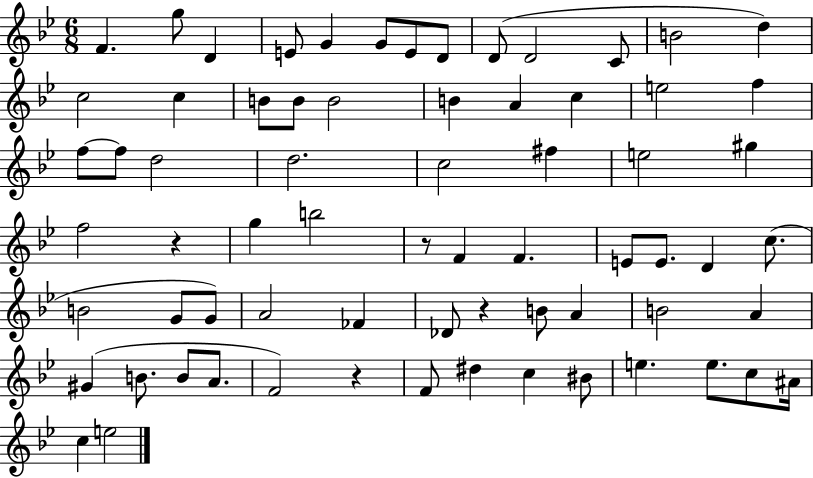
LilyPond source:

{
  \clef treble
  \numericTimeSignature
  \time 6/8
  \key bes \major
  f'4. g''8 d'4 | e'8 g'4 g'8 e'8 d'8 | d'8( d'2 c'8 | b'2 d''4) | \break c''2 c''4 | b'8 b'8 b'2 | b'4 a'4 c''4 | e''2 f''4 | \break f''8~ f''8 d''2 | d''2. | c''2 fis''4 | e''2 gis''4 | \break f''2 r4 | g''4 b''2 | r8 f'4 f'4. | e'8 e'8. d'4 c''8.( | \break b'2 g'8 g'8) | a'2 fes'4 | des'8 r4 b'8 a'4 | b'2 a'4 | \break gis'4( b'8. b'8 a'8. | f'2) r4 | f'8 dis''4 c''4 bis'8 | e''4. e''8. c''8 ais'16 | \break c''4 e''2 | \bar "|."
}